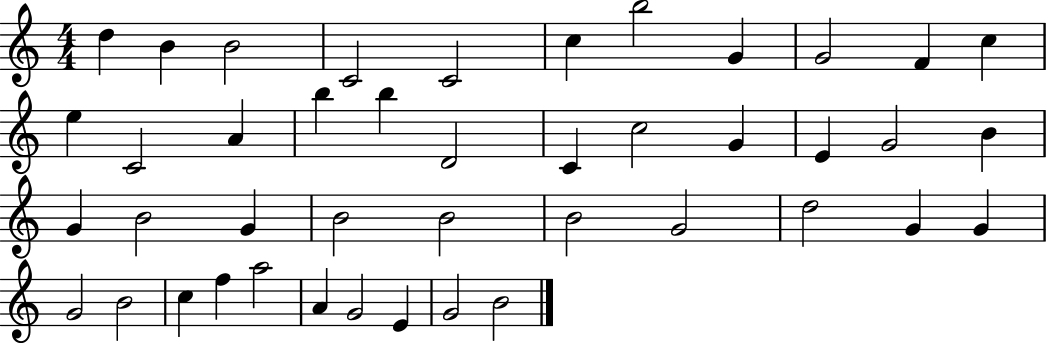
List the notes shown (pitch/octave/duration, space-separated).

D5/q B4/q B4/h C4/h C4/h C5/q B5/h G4/q G4/h F4/q C5/q E5/q C4/h A4/q B5/q B5/q D4/h C4/q C5/h G4/q E4/q G4/h B4/q G4/q B4/h G4/q B4/h B4/h B4/h G4/h D5/h G4/q G4/q G4/h B4/h C5/q F5/q A5/h A4/q G4/h E4/q G4/h B4/h